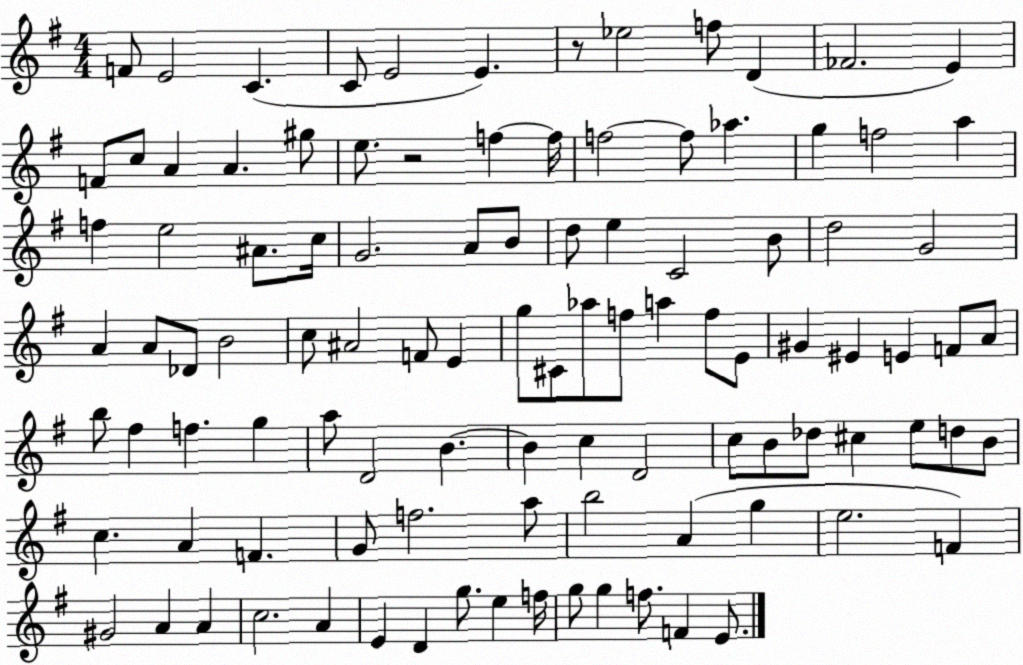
X:1
T:
M:4/4
L:1/8
K:G
=F E4 (C3 | C E4 E3) | z _e4 =f (D2 | _F6 E2) |
=F c A2 A3 ^g | e3/2 z4 =f2- =f/2 | =f4- =f _a3 | g2 =f4 a2 |
=f2 e4 ^A3/2 c/2 | G6 A B | d e2 C4 B | d4 G4 |
A2 A _D B4 | c ^A4 =F E2 | g ^C _a =f =a2 =f E | ^G2 ^E2 =E2 =F A |
b f2 =f3 g2 | a D4 B3- | B2 c2 D4 | c B _d ^c2 e =d B |
c3 A2 =F3 | G =f6 a | b4 (A2 g2 | e6 =F2) |
^G4 A2 A2 | c6 A2 | E2 D2 g3/2 e2 =f/2 | g g2 =f3/2 =F2 E3/2 |]